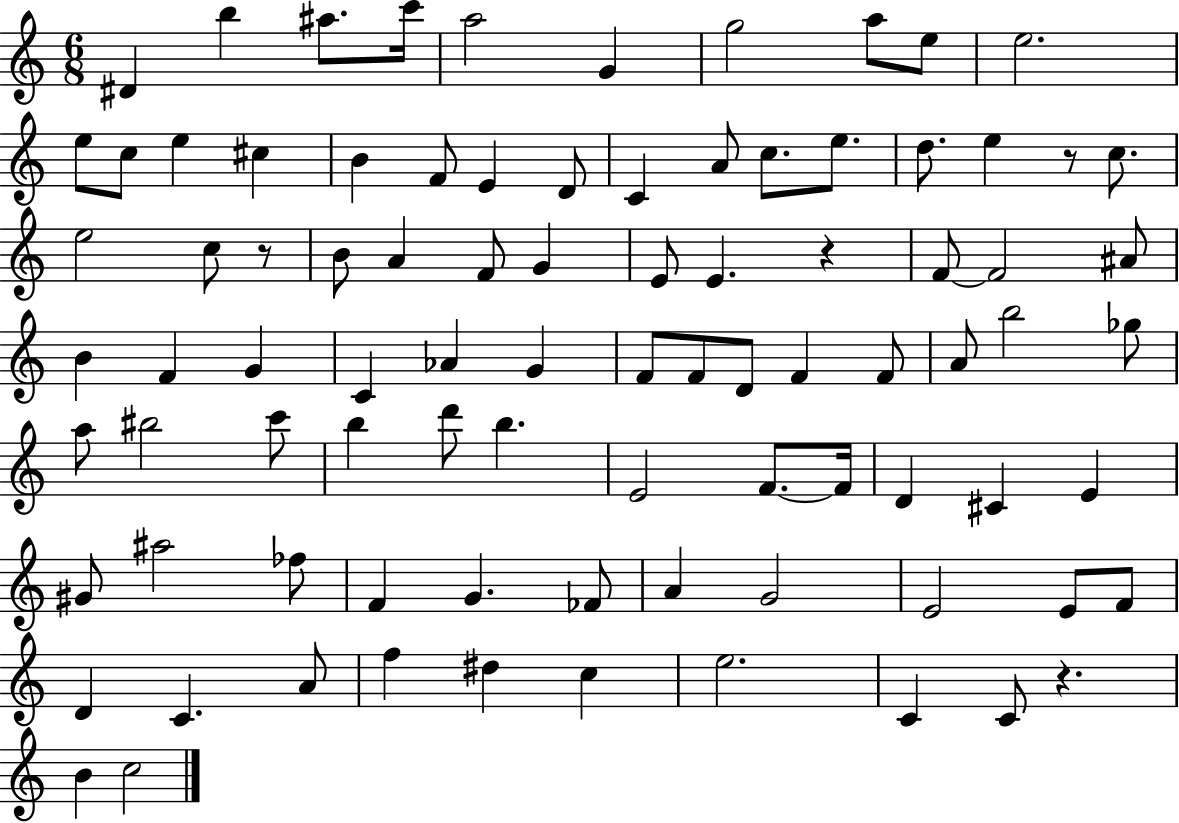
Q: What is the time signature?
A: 6/8